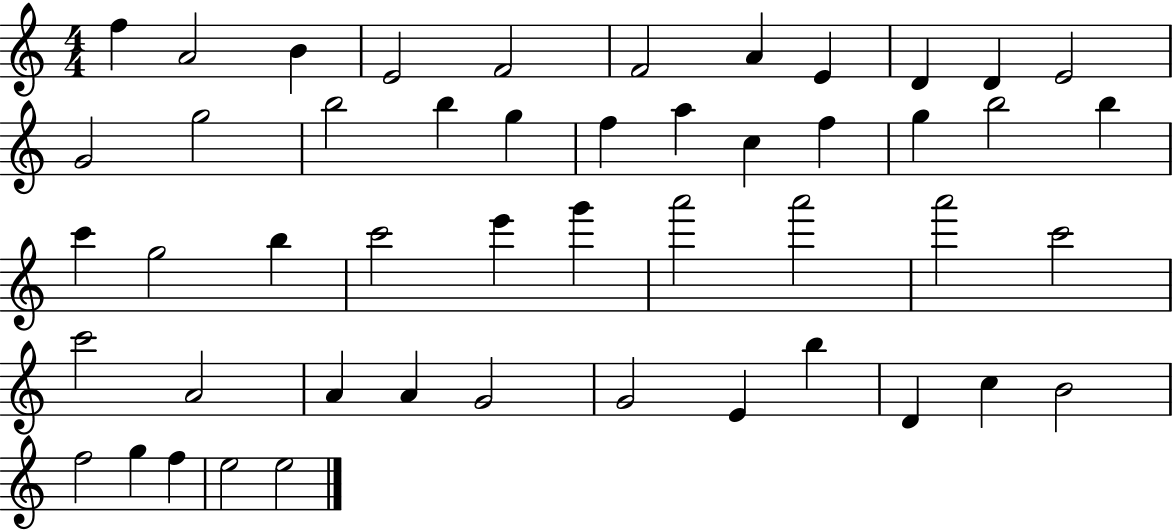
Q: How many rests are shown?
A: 0